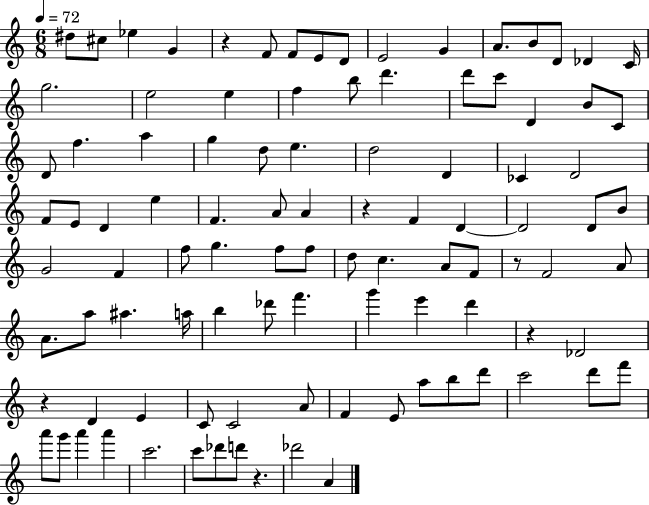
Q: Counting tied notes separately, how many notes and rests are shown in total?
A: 100